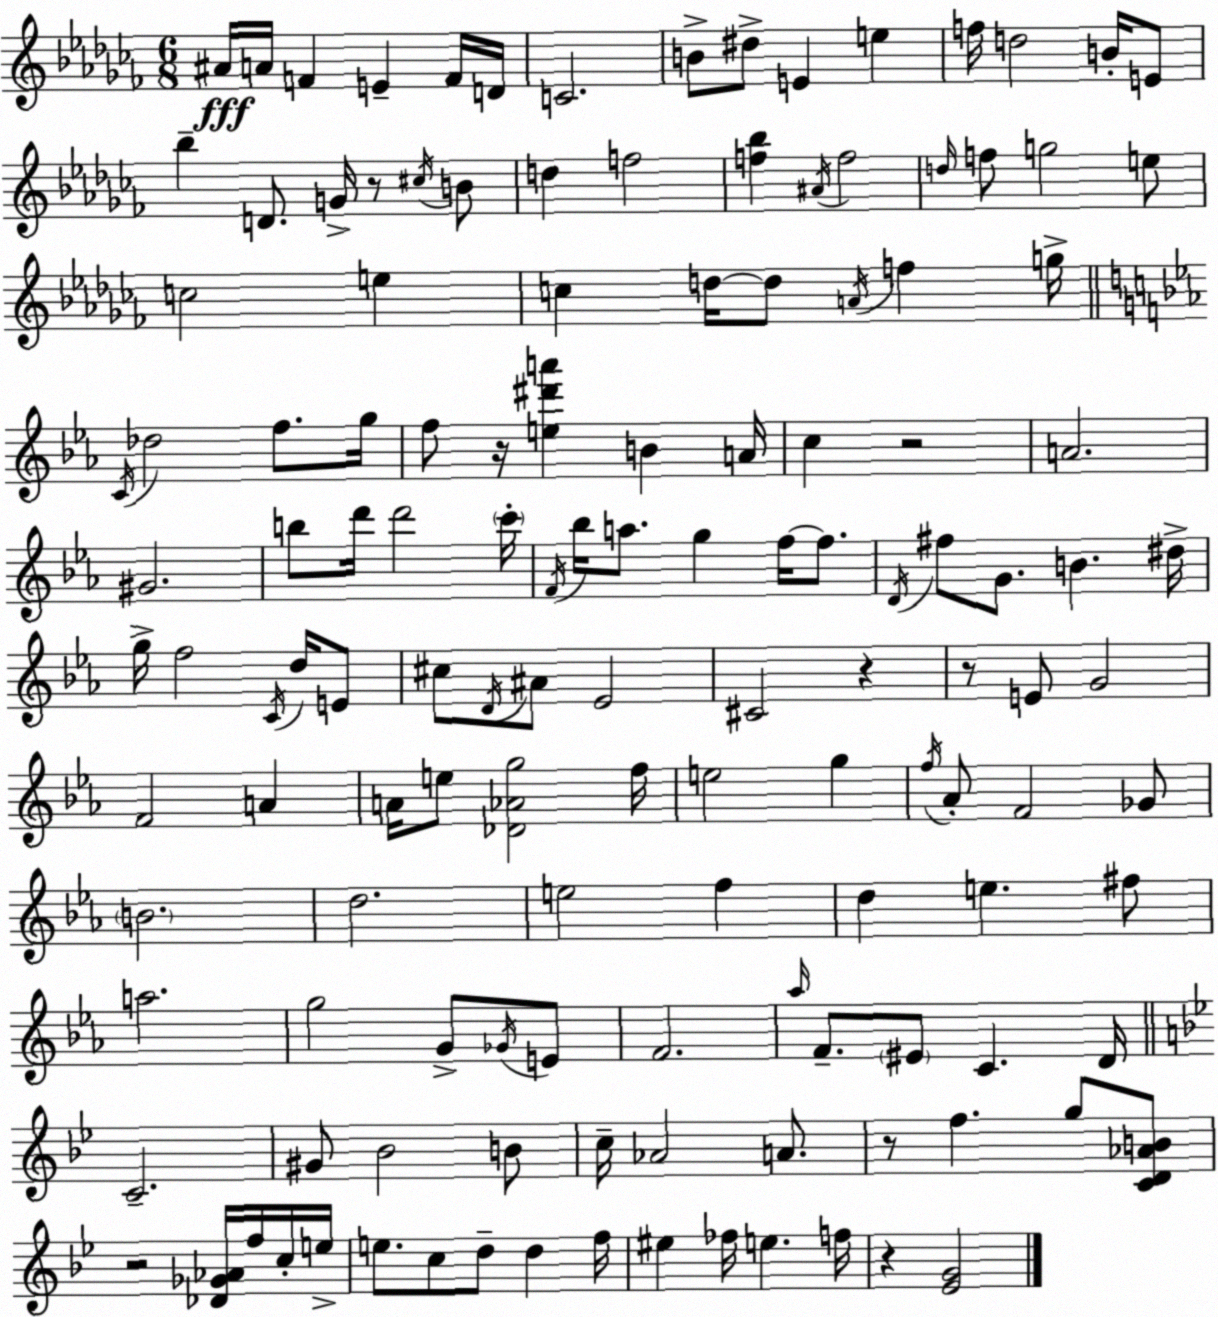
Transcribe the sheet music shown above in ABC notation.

X:1
T:
M:6/8
L:1/8
K:Abm
!fff!^A/2 =A/2 =F2 !tenuto!=E2 =F/2 =D/2 | =C6 | !accent!=B !accent!^d =E2 =e2 | =f/2 =d4 .=B/2 =E |
!tenuto!b2 =D3/2 !accent!=G/2 z {/^c/2} =B | =d2 =f4 | [=fb]2 {/^A/2} =f4 | {=d/2} =f =g4 =e |
=c4 =e2 | =c2 =d/2- =d {/=A/2} =f2 !accent!=g/2 ||
K:Cm
{/C/2} _d4 f3/2 g/2 | f z/2 [=e^d'=a']2 =B2 =A/2 | c2 z4 | =A6 |
^G6 | =b d'/2 d'4 .c'/2 | {/F/2} b/2 =a3/2 g2 f/2- f3/2 | {/D/2} ^f G3/2 =B3 !accent!^d/2 |
!accent!g/2 f4 {/C/2} d/2 =E | ^c {/D/2} ^A E4 | ^C4 z2 | z =E G4 |
F4 =A2 | =A/2 =e [_D_Ag]4 f/2 | =e4 g2 | {/f/2} .A F4 _G |
=B6 | d6 | =e4 f2 | d2 =e3 ^f |
=a6 | g4 !accent!G {/_G/2} =E | F6 | {a/2} !tenuto!F3/2 ^E C3 D/2 ||
K:Gm
!tenuto!C6 | ^G B4 =B | !tenuto!c/2 _A4 =A3/2 | z f3 g [CD_A=B] |
z4 [_D_G_A]/2 f/2 .c/2 !accent!=e/2 | =e3/2 c !tenuto!d d2 f/2 | ^e2 _f/2 =e3 =f/2 | z2 [EG]4 |]